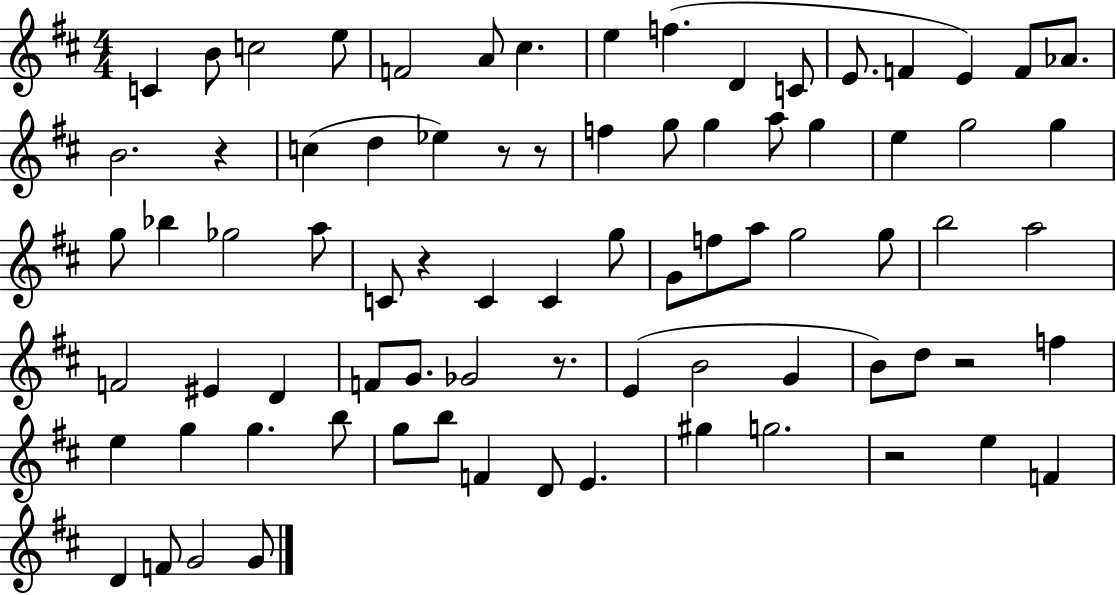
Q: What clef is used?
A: treble